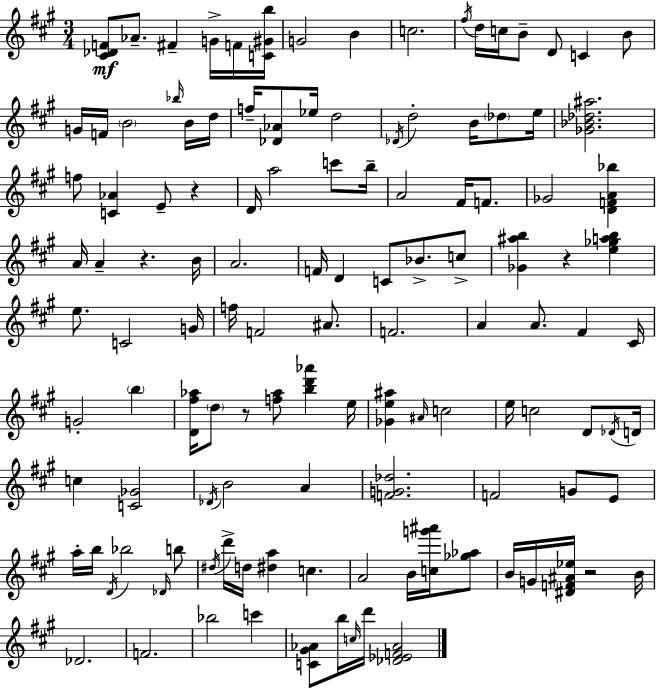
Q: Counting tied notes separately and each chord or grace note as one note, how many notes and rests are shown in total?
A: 123